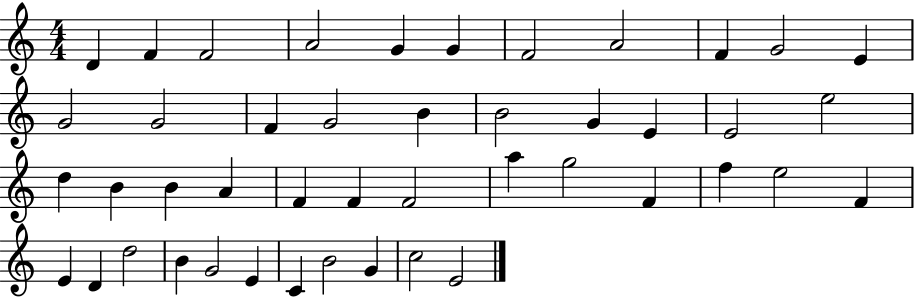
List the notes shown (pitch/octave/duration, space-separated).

D4/q F4/q F4/h A4/h G4/q G4/q F4/h A4/h F4/q G4/h E4/q G4/h G4/h F4/q G4/h B4/q B4/h G4/q E4/q E4/h E5/h D5/q B4/q B4/q A4/q F4/q F4/q F4/h A5/q G5/h F4/q F5/q E5/h F4/q E4/q D4/q D5/h B4/q G4/h E4/q C4/q B4/h G4/q C5/h E4/h